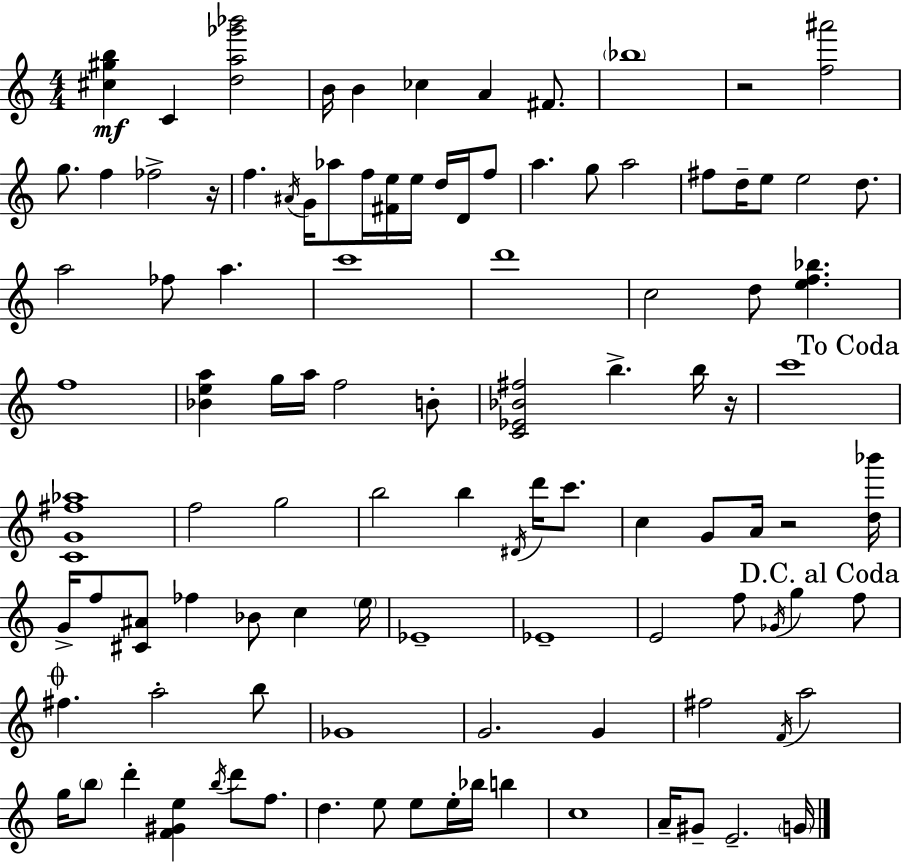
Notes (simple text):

[C#5,G#5,B5]/q C4/q [D5,A5,Gb6,Bb6]/h B4/s B4/q Cb5/q A4/q F#4/e. Bb5/w R/h [F5,A#6]/h G5/e. F5/q Fb5/h R/s F5/q. {A#4/s} G4/s Ab5/e F5/s [F#4,E5]/s E5/s D5/s D4/s F5/e A5/q. G5/e A5/h F#5/e D5/s E5/e E5/h D5/e. A5/h Fb5/e A5/q. C6/w D6/w C5/h D5/e [E5,F5,Bb5]/q. F5/w [Bb4,E5,A5]/q G5/s A5/s F5/h B4/e [C4,Eb4,Bb4,F#5]/h B5/q. B5/s R/s C6/w [C4,G4,F#5,Ab5]/w F5/h G5/h B5/h B5/q {D#4/s} D6/s C6/e. C5/q G4/e A4/s R/h [D5,Bb6]/s G4/s F5/e [C#4,A#4]/e Fb5/q Bb4/e C5/q E5/s Eb4/w Eb4/w E4/h F5/e {Gb4/s} G5/q F5/e F#5/q. A5/h B5/e Gb4/w G4/h. G4/q F#5/h {F4/s} A5/h G5/s B5/e D6/q [F4,G#4,E5]/q {B5/s} D6/e F5/e. D5/q. E5/e E5/e E5/s Bb5/s B5/q C5/w A4/s G#4/e E4/h. G4/s